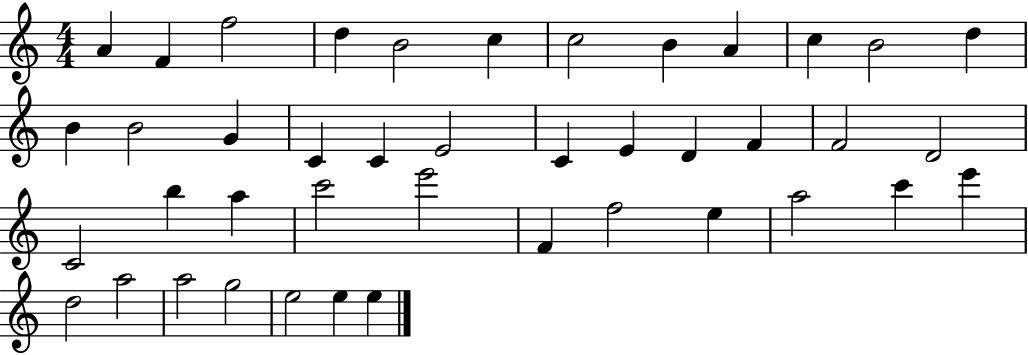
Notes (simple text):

A4/q F4/q F5/h D5/q B4/h C5/q C5/h B4/q A4/q C5/q B4/h D5/q B4/q B4/h G4/q C4/q C4/q E4/h C4/q E4/q D4/q F4/q F4/h D4/h C4/h B5/q A5/q C6/h E6/h F4/q F5/h E5/q A5/h C6/q E6/q D5/h A5/h A5/h G5/h E5/h E5/q E5/q